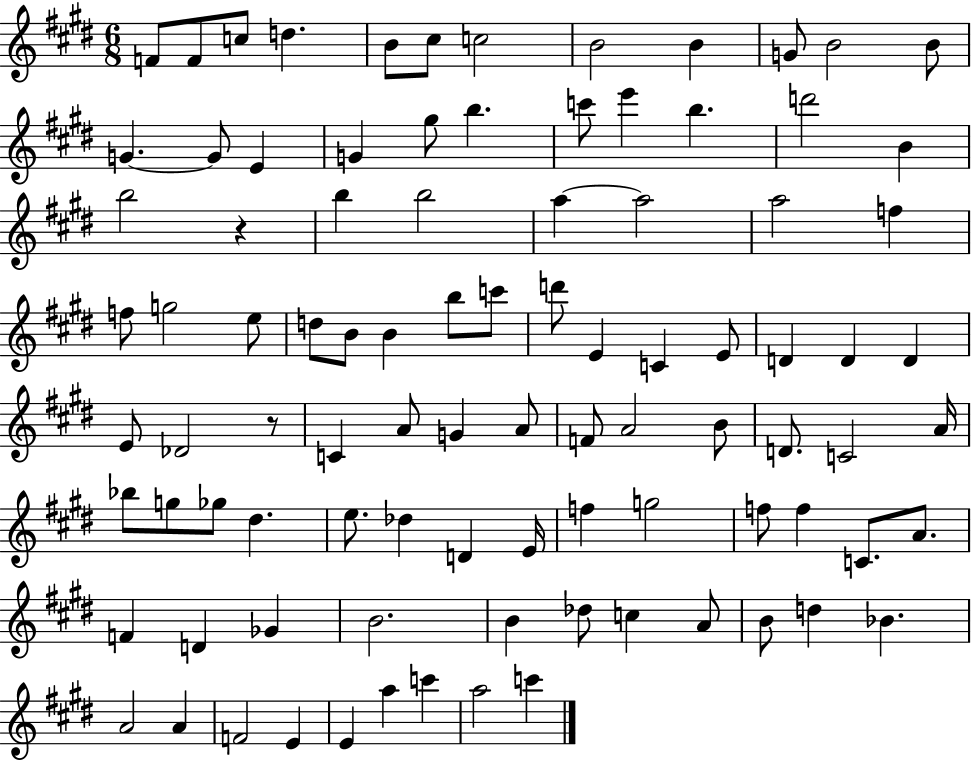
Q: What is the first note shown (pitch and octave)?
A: F4